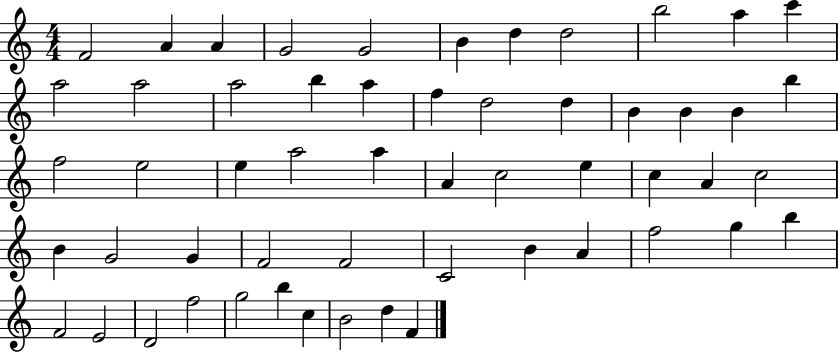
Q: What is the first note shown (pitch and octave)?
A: F4